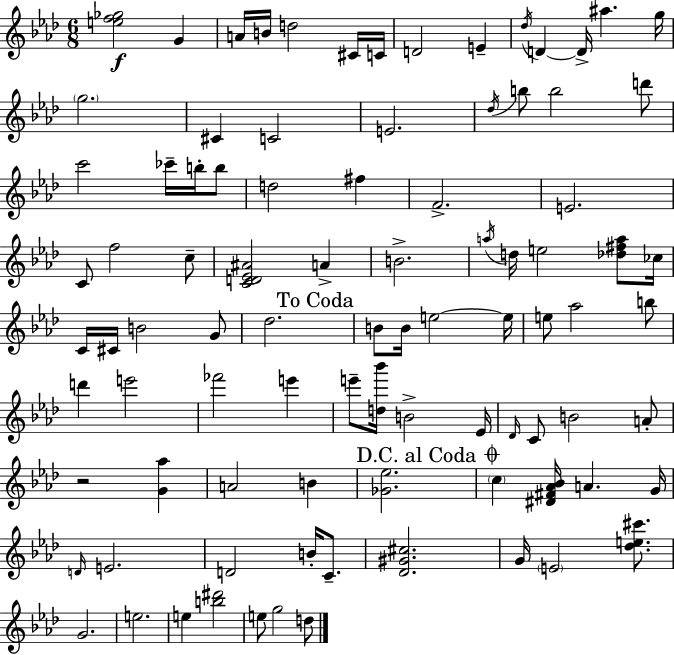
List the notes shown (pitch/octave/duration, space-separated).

[E5,F5,Gb5]/h G4/q A4/s B4/s D5/h C#4/s C4/s D4/h E4/q {Db5/s} D4/q D4/s A#5/q. G5/s G5/h. C#4/q C4/h E4/h. {Db5/s} B5/e B5/h D6/e C6/h Cb6/s B5/s B5/e D5/h F#5/q F4/h. E4/h. C4/e F5/h C5/e [C4,D4,Eb4,A#4]/h A4/q B4/h. {A5/s} D5/s E5/h [Db5,F#5,A5]/e Cb5/s C4/s C#4/s B4/h G4/e Db5/h. B4/e B4/s E5/h E5/s E5/e Ab5/h B5/e D6/q E6/h Fb6/h E6/q E6/e [D5,Bb6]/s B4/h Eb4/s {Db4/s} C4/e B4/h A4/e R/h [G4,Ab5]/q A4/h B4/q [Gb4,Eb5]/h. C5/q [D#4,F#4,Ab4,Bb4]/s A4/q. G4/s {D4/s} E4/h. D4/h B4/s C4/e. [Db4,G#4,C#5]/h. G4/s E4/h [Db5,E5,C#6]/e. G4/h. E5/h. E5/q [B5,D#6]/h E5/e G5/h D5/e